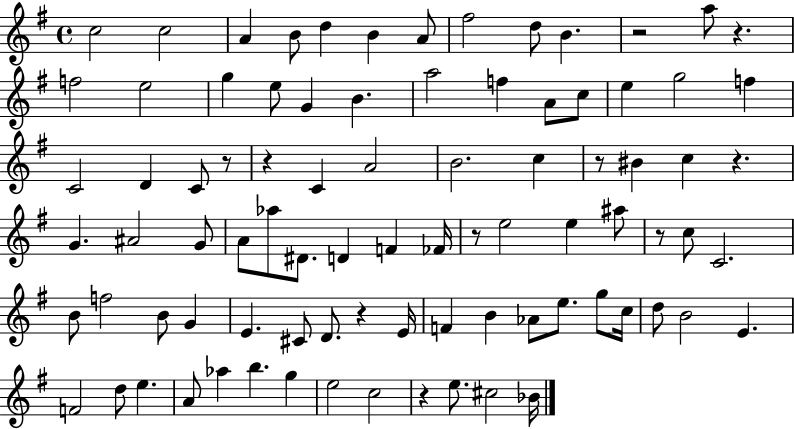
X:1
T:
M:C
L:1/8
K:G
c4 c4 | A2 B d2 B2 A | f4 d B3 | z4 a z3 |
=f4 e4 | g2 e G2 B3 | a4 =f2 A c | e2 g4 =f2 |
C4 D2 C z | z2 C2 A4 | B6 c2 | z ^B2 c2 z3 |
G3 ^A4 G | A _a ^D3/2 =D2 =F2 _F/2 | z e4 e2 ^a | z c C6 |
B =f4 B G2 | E3 ^C D3/2 z2 E/2 | =F2 B2 _A e3/2 g c/2 | d B4 E3 |
=F4 d e3 | A _a2 b3 g2 | e4 c4 | z2 e3/2 ^c4 _B/2 |]